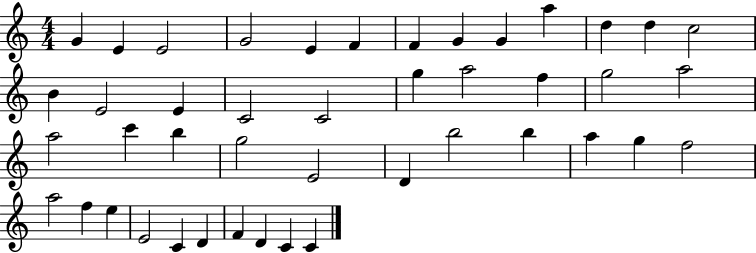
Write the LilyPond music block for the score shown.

{
  \clef treble
  \numericTimeSignature
  \time 4/4
  \key c \major
  g'4 e'4 e'2 | g'2 e'4 f'4 | f'4 g'4 g'4 a''4 | d''4 d''4 c''2 | \break b'4 e'2 e'4 | c'2 c'2 | g''4 a''2 f''4 | g''2 a''2 | \break a''2 c'''4 b''4 | g''2 e'2 | d'4 b''2 b''4 | a''4 g''4 f''2 | \break a''2 f''4 e''4 | e'2 c'4 d'4 | f'4 d'4 c'4 c'4 | \bar "|."
}